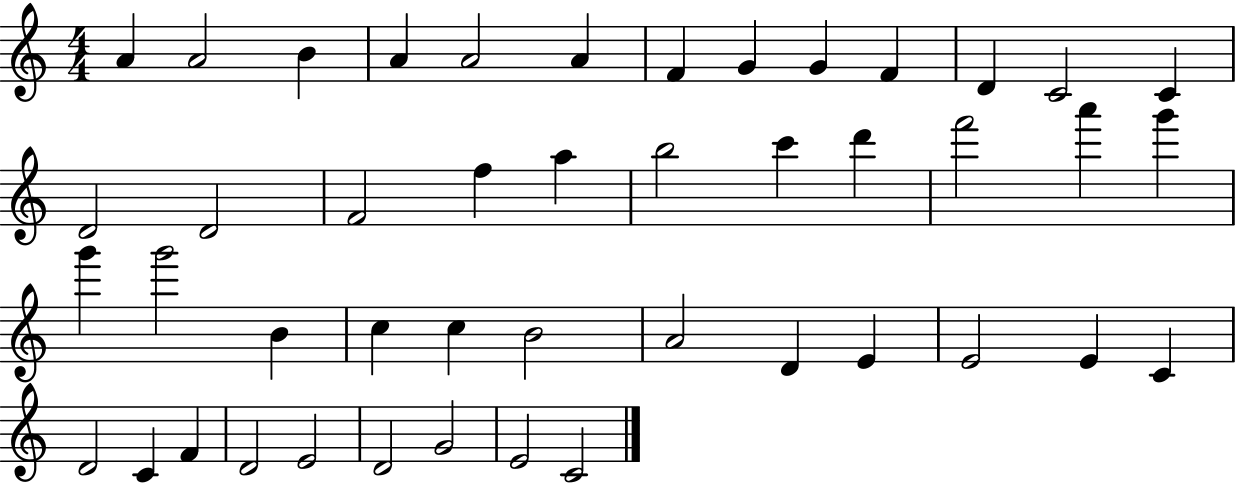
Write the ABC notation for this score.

X:1
T:
M:4/4
L:1/8
K:C
A2 A4 B2 | A2 A4 A2 | F2 G2 G2 F2 | D2 C4 C2 |
D4 D4 | F4 f2 a2 | b4 c'2 d'2 | f'4 a'2 g'2 |
g'2 g'4 B2 | c2 c2 B4 | A4 D2 E2 | E4 E2 C2 |
D4 C2 F2 | D4 E4 | D4 G4 | E4 C4 |]